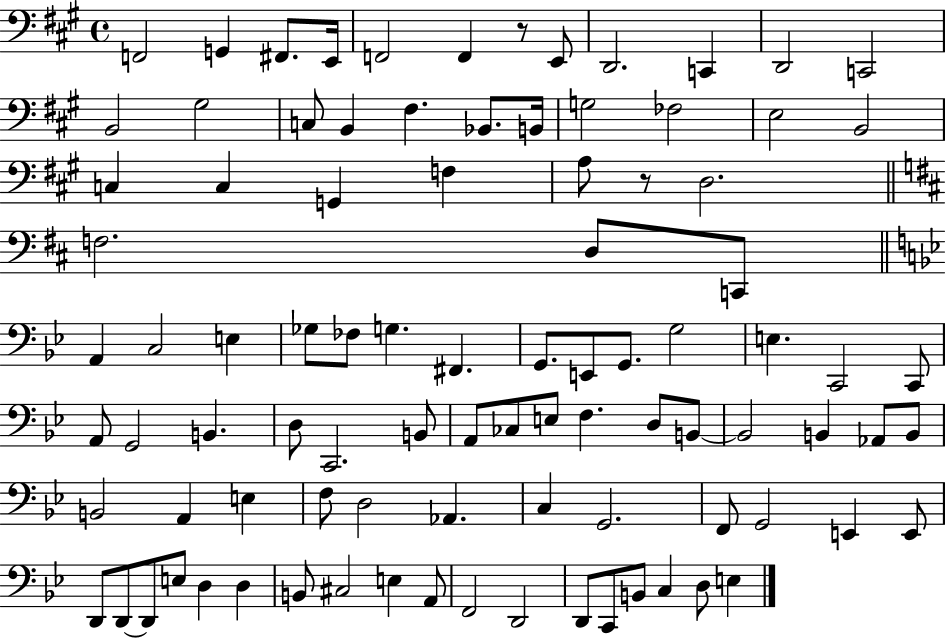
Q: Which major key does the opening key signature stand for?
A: A major